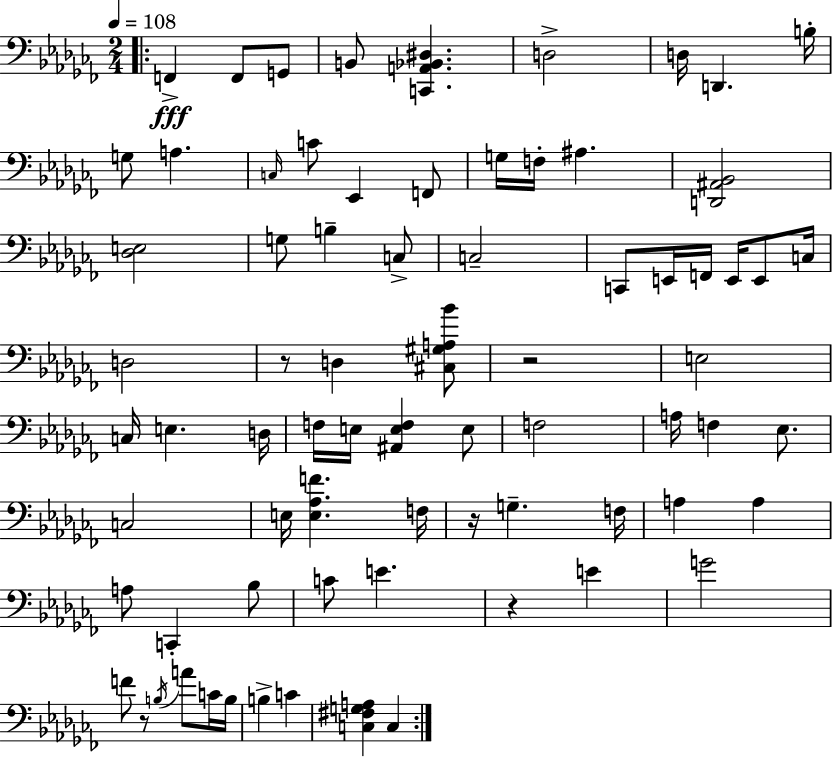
{
  \clef bass
  \numericTimeSignature
  \time 2/4
  \key aes \minor
  \tempo 4 = 108
  \repeat volta 2 { \bar ".|:" f,4->\fff f,8 g,8 | b,8 <c, a, bes, dis>4. | d2-> | d16 d,4. b16-. | \break g8 a4. | \grace { c16 } c'8 ees,4 f,8 | g16 f16-. ais4. | <d, ais, bes,>2 | \break <des e>2 | g8 b4-- c8-> | c2-- | c,8 e,16 f,16 e,16 e,8 c16 | \break d2 | r8 d4 <cis gis a bes'>8 | r2 | e2 | \break c16 e4. d16 | f16 e16 <ais, e f>4 e8 | f2 | a16 f4 ees8. | \break c2 | e16 <e aes f'>4. f16 | r16 g4.-- f16 | a4 a4 | \break a8 c,4-. bes8 | c'8 e'4. | r4 e'4 | g'2 | \break f'8 r8 \acciaccatura { b16 } a'8 c'16 b16 | b4-> c'4 | <c fis g a>4 c4 | }
}